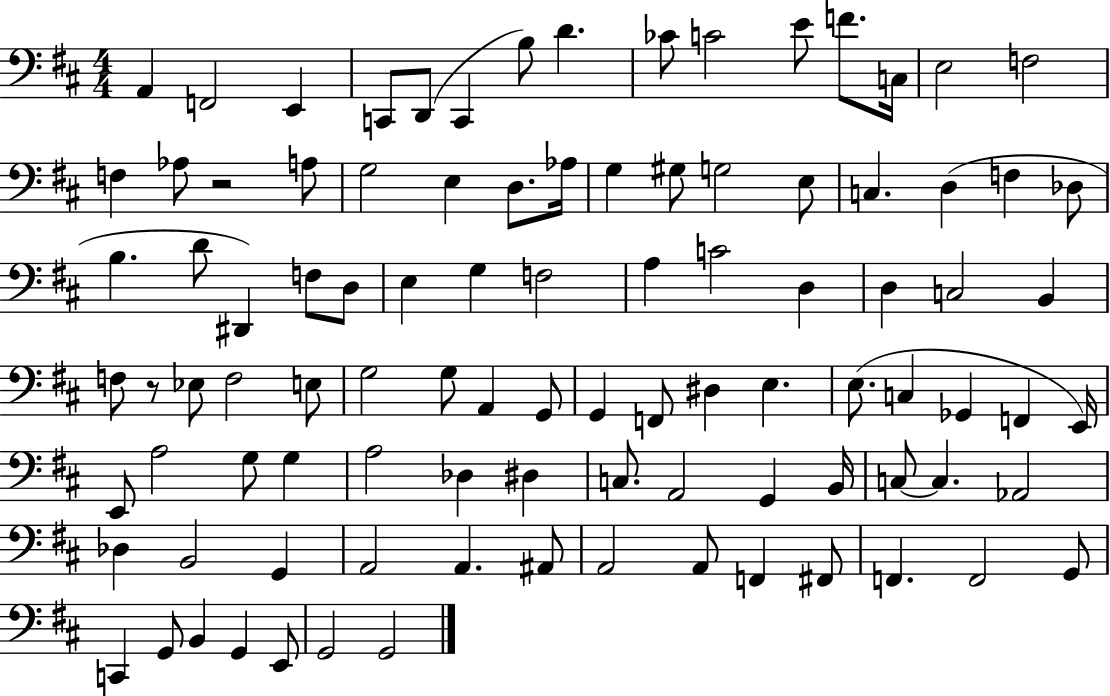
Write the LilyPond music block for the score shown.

{
  \clef bass
  \numericTimeSignature
  \time 4/4
  \key d \major
  a,4 f,2 e,4 | c,8 d,8( c,4 b8) d'4. | ces'8 c'2 e'8 f'8. c16 | e2 f2 | \break f4 aes8 r2 a8 | g2 e4 d8. aes16 | g4 gis8 g2 e8 | c4. d4( f4 des8 | \break b4. d'8 dis,4) f8 d8 | e4 g4 f2 | a4 c'2 d4 | d4 c2 b,4 | \break f8 r8 ees8 f2 e8 | g2 g8 a,4 g,8 | g,4 f,8 dis4 e4. | e8.( c4 ges,4 f,4 e,16) | \break e,8 a2 g8 g4 | a2 des4 dis4 | c8. a,2 g,4 b,16 | c8~ c4. aes,2 | \break des4 b,2 g,4 | a,2 a,4. ais,8 | a,2 a,8 f,4 fis,8 | f,4. f,2 g,8 | \break c,4 g,8 b,4 g,4 e,8 | g,2 g,2 | \bar "|."
}